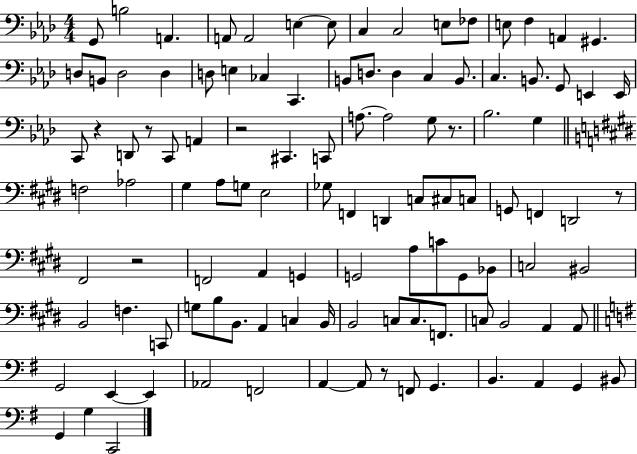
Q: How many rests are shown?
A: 7